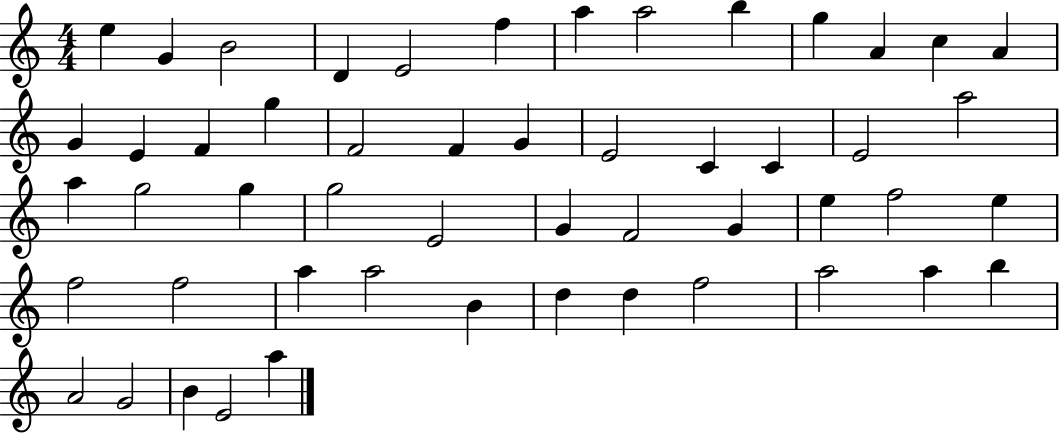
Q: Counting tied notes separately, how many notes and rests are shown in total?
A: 52